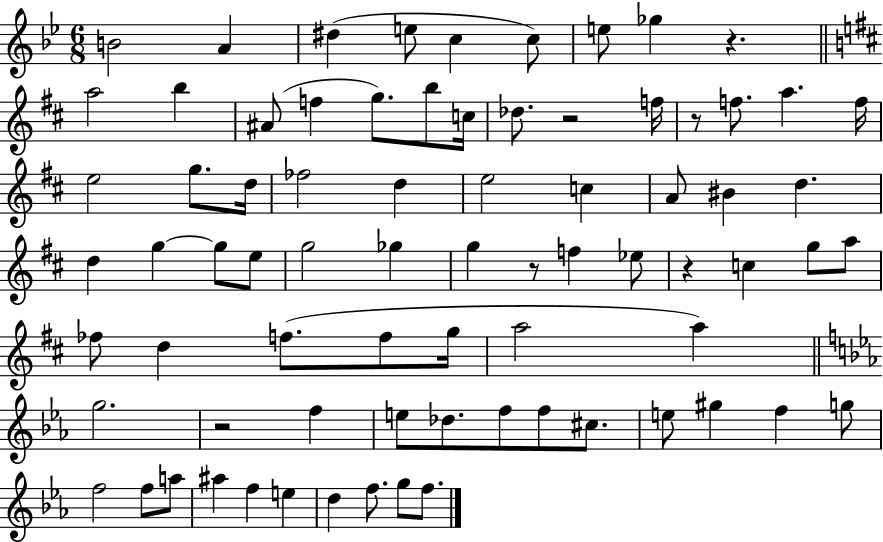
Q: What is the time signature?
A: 6/8